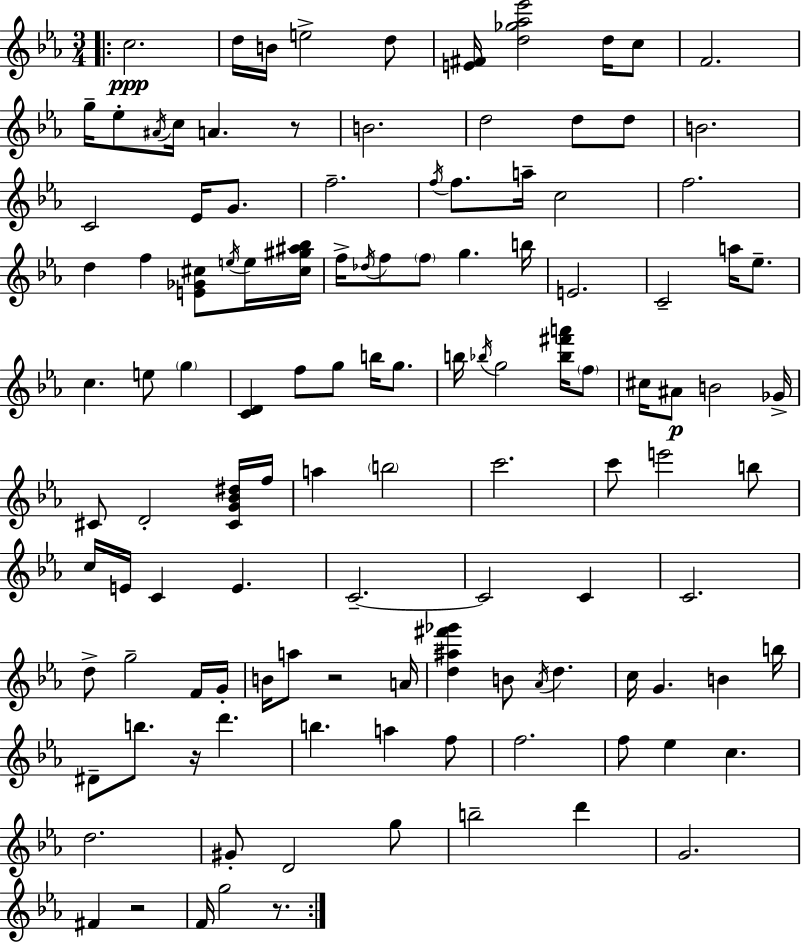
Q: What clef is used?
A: treble